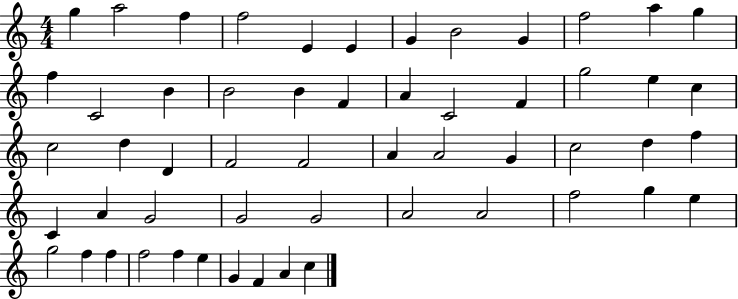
G5/q A5/h F5/q F5/h E4/q E4/q G4/q B4/h G4/q F5/h A5/q G5/q F5/q C4/h B4/q B4/h B4/q F4/q A4/q C4/h F4/q G5/h E5/q C5/q C5/h D5/q D4/q F4/h F4/h A4/q A4/h G4/q C5/h D5/q F5/q C4/q A4/q G4/h G4/h G4/h A4/h A4/h F5/h G5/q E5/q G5/h F5/q F5/q F5/h F5/q E5/q G4/q F4/q A4/q C5/q